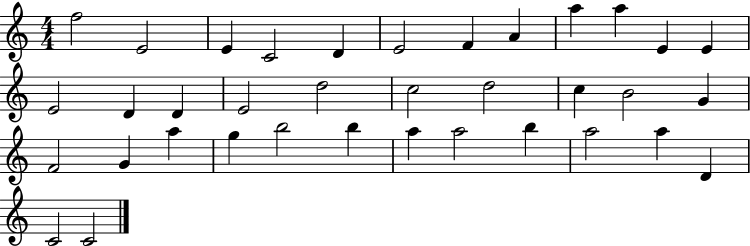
X:1
T:
M:4/4
L:1/8
K:C
f4 E4 | E2 C4 D2 | E4 F2 A2 | a2 a2 E2 E2 |
E4 D2 D2 | E4 d4 | c4 d4 | c2 B4 G2 |
F4 G2 a2 | g2 b4 b2 | a2 a4 b2 | a4 a2 D2 |
C4 C4 |]